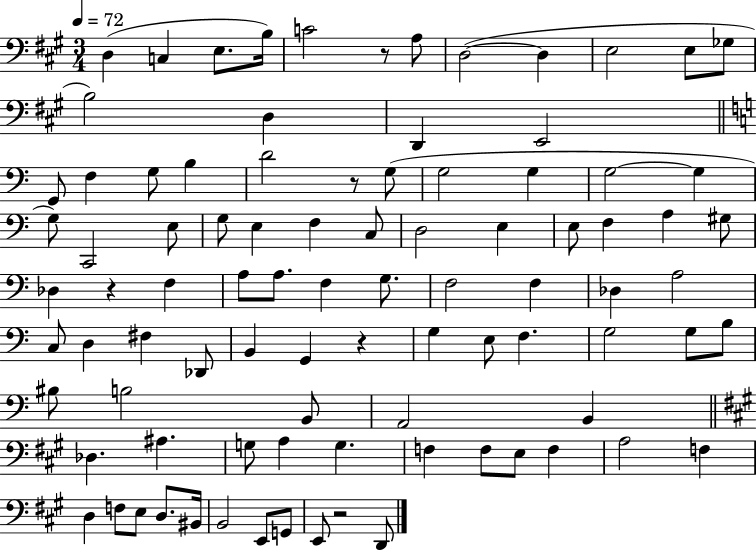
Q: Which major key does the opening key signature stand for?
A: A major